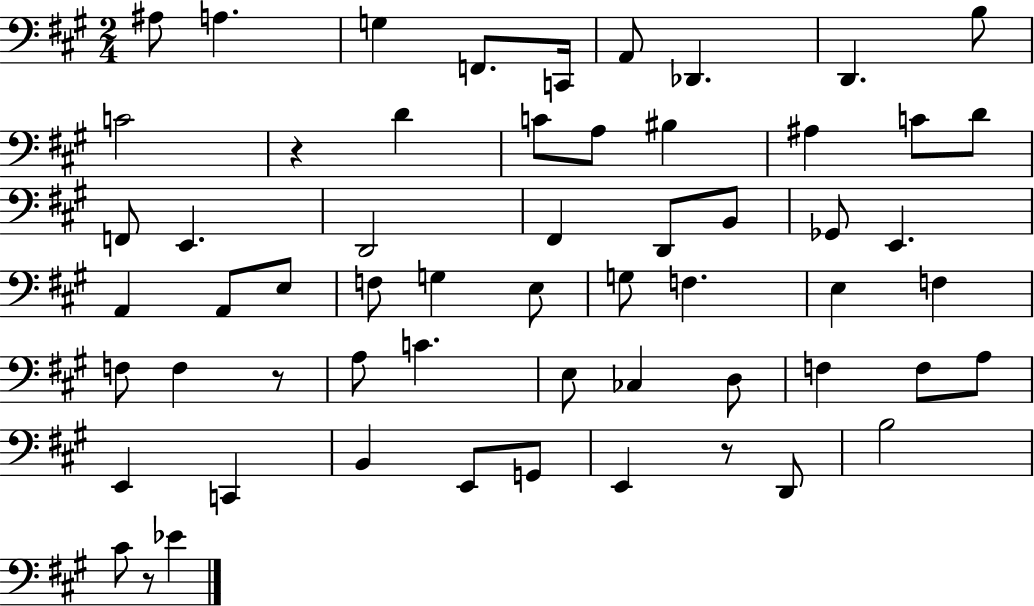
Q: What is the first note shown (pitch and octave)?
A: A#3